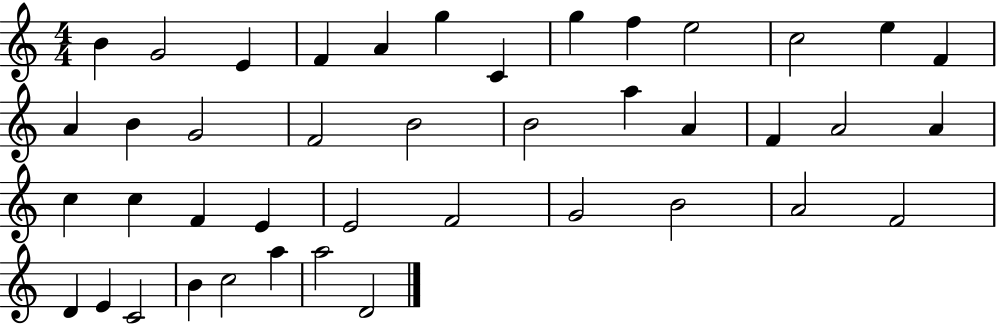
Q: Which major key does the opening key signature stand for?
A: C major